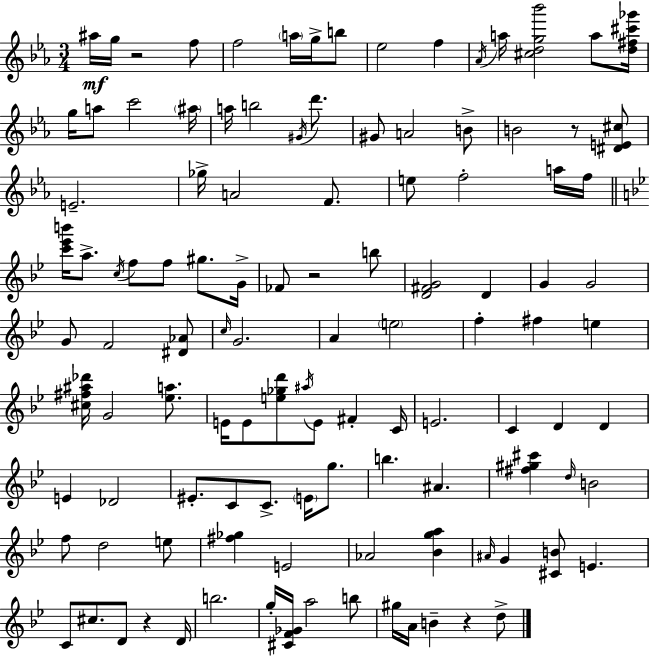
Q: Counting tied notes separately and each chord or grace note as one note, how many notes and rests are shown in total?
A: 113